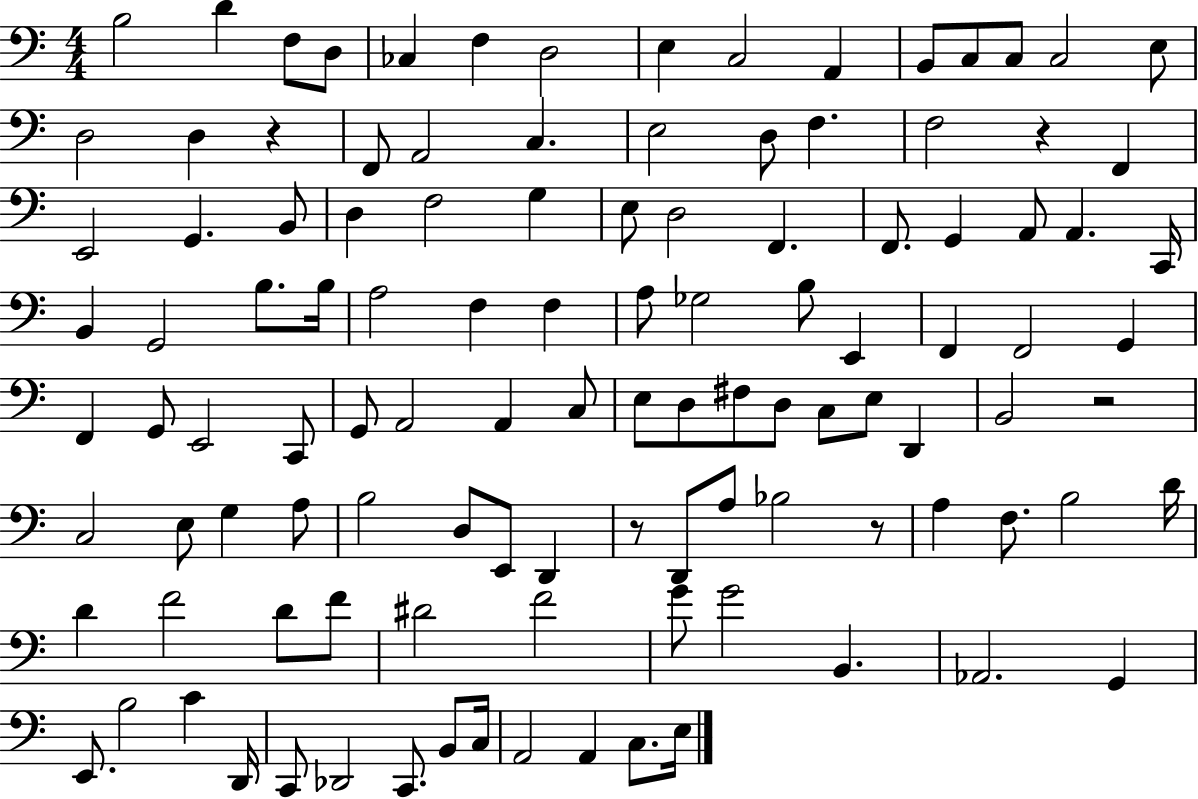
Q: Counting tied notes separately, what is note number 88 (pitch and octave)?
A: F4